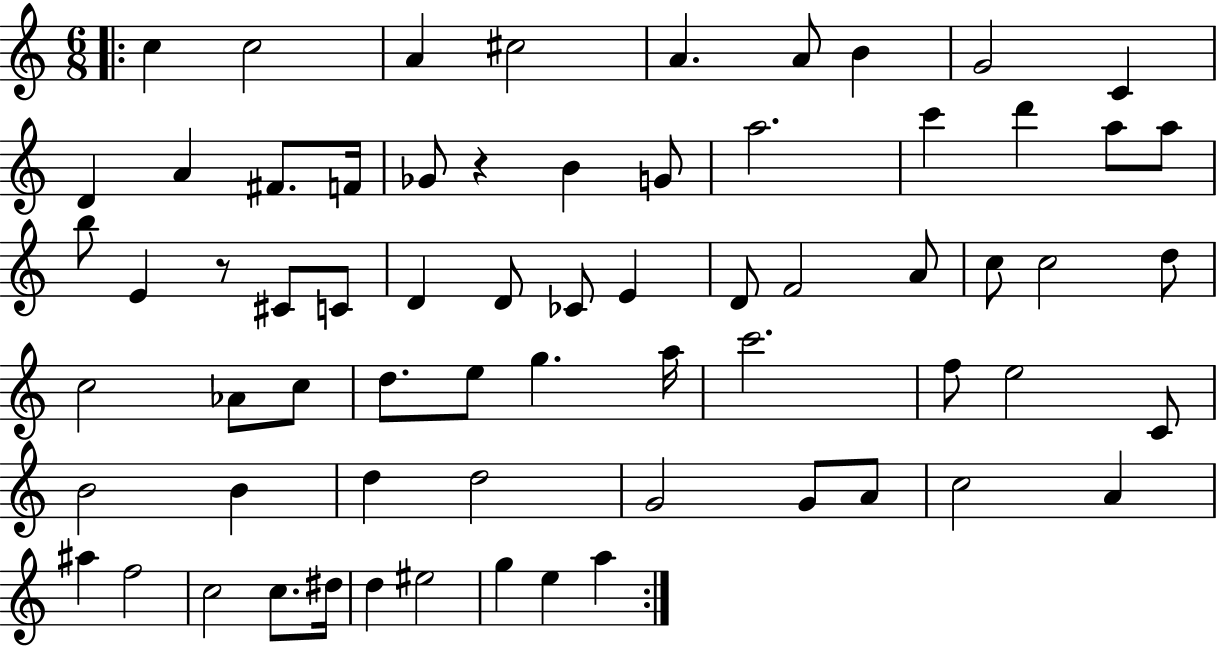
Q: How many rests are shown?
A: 2